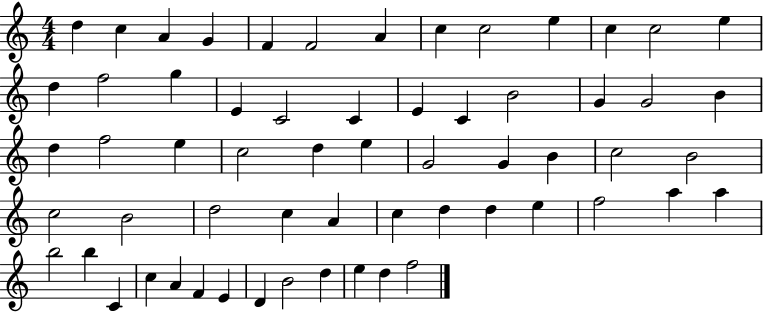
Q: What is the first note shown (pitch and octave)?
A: D5